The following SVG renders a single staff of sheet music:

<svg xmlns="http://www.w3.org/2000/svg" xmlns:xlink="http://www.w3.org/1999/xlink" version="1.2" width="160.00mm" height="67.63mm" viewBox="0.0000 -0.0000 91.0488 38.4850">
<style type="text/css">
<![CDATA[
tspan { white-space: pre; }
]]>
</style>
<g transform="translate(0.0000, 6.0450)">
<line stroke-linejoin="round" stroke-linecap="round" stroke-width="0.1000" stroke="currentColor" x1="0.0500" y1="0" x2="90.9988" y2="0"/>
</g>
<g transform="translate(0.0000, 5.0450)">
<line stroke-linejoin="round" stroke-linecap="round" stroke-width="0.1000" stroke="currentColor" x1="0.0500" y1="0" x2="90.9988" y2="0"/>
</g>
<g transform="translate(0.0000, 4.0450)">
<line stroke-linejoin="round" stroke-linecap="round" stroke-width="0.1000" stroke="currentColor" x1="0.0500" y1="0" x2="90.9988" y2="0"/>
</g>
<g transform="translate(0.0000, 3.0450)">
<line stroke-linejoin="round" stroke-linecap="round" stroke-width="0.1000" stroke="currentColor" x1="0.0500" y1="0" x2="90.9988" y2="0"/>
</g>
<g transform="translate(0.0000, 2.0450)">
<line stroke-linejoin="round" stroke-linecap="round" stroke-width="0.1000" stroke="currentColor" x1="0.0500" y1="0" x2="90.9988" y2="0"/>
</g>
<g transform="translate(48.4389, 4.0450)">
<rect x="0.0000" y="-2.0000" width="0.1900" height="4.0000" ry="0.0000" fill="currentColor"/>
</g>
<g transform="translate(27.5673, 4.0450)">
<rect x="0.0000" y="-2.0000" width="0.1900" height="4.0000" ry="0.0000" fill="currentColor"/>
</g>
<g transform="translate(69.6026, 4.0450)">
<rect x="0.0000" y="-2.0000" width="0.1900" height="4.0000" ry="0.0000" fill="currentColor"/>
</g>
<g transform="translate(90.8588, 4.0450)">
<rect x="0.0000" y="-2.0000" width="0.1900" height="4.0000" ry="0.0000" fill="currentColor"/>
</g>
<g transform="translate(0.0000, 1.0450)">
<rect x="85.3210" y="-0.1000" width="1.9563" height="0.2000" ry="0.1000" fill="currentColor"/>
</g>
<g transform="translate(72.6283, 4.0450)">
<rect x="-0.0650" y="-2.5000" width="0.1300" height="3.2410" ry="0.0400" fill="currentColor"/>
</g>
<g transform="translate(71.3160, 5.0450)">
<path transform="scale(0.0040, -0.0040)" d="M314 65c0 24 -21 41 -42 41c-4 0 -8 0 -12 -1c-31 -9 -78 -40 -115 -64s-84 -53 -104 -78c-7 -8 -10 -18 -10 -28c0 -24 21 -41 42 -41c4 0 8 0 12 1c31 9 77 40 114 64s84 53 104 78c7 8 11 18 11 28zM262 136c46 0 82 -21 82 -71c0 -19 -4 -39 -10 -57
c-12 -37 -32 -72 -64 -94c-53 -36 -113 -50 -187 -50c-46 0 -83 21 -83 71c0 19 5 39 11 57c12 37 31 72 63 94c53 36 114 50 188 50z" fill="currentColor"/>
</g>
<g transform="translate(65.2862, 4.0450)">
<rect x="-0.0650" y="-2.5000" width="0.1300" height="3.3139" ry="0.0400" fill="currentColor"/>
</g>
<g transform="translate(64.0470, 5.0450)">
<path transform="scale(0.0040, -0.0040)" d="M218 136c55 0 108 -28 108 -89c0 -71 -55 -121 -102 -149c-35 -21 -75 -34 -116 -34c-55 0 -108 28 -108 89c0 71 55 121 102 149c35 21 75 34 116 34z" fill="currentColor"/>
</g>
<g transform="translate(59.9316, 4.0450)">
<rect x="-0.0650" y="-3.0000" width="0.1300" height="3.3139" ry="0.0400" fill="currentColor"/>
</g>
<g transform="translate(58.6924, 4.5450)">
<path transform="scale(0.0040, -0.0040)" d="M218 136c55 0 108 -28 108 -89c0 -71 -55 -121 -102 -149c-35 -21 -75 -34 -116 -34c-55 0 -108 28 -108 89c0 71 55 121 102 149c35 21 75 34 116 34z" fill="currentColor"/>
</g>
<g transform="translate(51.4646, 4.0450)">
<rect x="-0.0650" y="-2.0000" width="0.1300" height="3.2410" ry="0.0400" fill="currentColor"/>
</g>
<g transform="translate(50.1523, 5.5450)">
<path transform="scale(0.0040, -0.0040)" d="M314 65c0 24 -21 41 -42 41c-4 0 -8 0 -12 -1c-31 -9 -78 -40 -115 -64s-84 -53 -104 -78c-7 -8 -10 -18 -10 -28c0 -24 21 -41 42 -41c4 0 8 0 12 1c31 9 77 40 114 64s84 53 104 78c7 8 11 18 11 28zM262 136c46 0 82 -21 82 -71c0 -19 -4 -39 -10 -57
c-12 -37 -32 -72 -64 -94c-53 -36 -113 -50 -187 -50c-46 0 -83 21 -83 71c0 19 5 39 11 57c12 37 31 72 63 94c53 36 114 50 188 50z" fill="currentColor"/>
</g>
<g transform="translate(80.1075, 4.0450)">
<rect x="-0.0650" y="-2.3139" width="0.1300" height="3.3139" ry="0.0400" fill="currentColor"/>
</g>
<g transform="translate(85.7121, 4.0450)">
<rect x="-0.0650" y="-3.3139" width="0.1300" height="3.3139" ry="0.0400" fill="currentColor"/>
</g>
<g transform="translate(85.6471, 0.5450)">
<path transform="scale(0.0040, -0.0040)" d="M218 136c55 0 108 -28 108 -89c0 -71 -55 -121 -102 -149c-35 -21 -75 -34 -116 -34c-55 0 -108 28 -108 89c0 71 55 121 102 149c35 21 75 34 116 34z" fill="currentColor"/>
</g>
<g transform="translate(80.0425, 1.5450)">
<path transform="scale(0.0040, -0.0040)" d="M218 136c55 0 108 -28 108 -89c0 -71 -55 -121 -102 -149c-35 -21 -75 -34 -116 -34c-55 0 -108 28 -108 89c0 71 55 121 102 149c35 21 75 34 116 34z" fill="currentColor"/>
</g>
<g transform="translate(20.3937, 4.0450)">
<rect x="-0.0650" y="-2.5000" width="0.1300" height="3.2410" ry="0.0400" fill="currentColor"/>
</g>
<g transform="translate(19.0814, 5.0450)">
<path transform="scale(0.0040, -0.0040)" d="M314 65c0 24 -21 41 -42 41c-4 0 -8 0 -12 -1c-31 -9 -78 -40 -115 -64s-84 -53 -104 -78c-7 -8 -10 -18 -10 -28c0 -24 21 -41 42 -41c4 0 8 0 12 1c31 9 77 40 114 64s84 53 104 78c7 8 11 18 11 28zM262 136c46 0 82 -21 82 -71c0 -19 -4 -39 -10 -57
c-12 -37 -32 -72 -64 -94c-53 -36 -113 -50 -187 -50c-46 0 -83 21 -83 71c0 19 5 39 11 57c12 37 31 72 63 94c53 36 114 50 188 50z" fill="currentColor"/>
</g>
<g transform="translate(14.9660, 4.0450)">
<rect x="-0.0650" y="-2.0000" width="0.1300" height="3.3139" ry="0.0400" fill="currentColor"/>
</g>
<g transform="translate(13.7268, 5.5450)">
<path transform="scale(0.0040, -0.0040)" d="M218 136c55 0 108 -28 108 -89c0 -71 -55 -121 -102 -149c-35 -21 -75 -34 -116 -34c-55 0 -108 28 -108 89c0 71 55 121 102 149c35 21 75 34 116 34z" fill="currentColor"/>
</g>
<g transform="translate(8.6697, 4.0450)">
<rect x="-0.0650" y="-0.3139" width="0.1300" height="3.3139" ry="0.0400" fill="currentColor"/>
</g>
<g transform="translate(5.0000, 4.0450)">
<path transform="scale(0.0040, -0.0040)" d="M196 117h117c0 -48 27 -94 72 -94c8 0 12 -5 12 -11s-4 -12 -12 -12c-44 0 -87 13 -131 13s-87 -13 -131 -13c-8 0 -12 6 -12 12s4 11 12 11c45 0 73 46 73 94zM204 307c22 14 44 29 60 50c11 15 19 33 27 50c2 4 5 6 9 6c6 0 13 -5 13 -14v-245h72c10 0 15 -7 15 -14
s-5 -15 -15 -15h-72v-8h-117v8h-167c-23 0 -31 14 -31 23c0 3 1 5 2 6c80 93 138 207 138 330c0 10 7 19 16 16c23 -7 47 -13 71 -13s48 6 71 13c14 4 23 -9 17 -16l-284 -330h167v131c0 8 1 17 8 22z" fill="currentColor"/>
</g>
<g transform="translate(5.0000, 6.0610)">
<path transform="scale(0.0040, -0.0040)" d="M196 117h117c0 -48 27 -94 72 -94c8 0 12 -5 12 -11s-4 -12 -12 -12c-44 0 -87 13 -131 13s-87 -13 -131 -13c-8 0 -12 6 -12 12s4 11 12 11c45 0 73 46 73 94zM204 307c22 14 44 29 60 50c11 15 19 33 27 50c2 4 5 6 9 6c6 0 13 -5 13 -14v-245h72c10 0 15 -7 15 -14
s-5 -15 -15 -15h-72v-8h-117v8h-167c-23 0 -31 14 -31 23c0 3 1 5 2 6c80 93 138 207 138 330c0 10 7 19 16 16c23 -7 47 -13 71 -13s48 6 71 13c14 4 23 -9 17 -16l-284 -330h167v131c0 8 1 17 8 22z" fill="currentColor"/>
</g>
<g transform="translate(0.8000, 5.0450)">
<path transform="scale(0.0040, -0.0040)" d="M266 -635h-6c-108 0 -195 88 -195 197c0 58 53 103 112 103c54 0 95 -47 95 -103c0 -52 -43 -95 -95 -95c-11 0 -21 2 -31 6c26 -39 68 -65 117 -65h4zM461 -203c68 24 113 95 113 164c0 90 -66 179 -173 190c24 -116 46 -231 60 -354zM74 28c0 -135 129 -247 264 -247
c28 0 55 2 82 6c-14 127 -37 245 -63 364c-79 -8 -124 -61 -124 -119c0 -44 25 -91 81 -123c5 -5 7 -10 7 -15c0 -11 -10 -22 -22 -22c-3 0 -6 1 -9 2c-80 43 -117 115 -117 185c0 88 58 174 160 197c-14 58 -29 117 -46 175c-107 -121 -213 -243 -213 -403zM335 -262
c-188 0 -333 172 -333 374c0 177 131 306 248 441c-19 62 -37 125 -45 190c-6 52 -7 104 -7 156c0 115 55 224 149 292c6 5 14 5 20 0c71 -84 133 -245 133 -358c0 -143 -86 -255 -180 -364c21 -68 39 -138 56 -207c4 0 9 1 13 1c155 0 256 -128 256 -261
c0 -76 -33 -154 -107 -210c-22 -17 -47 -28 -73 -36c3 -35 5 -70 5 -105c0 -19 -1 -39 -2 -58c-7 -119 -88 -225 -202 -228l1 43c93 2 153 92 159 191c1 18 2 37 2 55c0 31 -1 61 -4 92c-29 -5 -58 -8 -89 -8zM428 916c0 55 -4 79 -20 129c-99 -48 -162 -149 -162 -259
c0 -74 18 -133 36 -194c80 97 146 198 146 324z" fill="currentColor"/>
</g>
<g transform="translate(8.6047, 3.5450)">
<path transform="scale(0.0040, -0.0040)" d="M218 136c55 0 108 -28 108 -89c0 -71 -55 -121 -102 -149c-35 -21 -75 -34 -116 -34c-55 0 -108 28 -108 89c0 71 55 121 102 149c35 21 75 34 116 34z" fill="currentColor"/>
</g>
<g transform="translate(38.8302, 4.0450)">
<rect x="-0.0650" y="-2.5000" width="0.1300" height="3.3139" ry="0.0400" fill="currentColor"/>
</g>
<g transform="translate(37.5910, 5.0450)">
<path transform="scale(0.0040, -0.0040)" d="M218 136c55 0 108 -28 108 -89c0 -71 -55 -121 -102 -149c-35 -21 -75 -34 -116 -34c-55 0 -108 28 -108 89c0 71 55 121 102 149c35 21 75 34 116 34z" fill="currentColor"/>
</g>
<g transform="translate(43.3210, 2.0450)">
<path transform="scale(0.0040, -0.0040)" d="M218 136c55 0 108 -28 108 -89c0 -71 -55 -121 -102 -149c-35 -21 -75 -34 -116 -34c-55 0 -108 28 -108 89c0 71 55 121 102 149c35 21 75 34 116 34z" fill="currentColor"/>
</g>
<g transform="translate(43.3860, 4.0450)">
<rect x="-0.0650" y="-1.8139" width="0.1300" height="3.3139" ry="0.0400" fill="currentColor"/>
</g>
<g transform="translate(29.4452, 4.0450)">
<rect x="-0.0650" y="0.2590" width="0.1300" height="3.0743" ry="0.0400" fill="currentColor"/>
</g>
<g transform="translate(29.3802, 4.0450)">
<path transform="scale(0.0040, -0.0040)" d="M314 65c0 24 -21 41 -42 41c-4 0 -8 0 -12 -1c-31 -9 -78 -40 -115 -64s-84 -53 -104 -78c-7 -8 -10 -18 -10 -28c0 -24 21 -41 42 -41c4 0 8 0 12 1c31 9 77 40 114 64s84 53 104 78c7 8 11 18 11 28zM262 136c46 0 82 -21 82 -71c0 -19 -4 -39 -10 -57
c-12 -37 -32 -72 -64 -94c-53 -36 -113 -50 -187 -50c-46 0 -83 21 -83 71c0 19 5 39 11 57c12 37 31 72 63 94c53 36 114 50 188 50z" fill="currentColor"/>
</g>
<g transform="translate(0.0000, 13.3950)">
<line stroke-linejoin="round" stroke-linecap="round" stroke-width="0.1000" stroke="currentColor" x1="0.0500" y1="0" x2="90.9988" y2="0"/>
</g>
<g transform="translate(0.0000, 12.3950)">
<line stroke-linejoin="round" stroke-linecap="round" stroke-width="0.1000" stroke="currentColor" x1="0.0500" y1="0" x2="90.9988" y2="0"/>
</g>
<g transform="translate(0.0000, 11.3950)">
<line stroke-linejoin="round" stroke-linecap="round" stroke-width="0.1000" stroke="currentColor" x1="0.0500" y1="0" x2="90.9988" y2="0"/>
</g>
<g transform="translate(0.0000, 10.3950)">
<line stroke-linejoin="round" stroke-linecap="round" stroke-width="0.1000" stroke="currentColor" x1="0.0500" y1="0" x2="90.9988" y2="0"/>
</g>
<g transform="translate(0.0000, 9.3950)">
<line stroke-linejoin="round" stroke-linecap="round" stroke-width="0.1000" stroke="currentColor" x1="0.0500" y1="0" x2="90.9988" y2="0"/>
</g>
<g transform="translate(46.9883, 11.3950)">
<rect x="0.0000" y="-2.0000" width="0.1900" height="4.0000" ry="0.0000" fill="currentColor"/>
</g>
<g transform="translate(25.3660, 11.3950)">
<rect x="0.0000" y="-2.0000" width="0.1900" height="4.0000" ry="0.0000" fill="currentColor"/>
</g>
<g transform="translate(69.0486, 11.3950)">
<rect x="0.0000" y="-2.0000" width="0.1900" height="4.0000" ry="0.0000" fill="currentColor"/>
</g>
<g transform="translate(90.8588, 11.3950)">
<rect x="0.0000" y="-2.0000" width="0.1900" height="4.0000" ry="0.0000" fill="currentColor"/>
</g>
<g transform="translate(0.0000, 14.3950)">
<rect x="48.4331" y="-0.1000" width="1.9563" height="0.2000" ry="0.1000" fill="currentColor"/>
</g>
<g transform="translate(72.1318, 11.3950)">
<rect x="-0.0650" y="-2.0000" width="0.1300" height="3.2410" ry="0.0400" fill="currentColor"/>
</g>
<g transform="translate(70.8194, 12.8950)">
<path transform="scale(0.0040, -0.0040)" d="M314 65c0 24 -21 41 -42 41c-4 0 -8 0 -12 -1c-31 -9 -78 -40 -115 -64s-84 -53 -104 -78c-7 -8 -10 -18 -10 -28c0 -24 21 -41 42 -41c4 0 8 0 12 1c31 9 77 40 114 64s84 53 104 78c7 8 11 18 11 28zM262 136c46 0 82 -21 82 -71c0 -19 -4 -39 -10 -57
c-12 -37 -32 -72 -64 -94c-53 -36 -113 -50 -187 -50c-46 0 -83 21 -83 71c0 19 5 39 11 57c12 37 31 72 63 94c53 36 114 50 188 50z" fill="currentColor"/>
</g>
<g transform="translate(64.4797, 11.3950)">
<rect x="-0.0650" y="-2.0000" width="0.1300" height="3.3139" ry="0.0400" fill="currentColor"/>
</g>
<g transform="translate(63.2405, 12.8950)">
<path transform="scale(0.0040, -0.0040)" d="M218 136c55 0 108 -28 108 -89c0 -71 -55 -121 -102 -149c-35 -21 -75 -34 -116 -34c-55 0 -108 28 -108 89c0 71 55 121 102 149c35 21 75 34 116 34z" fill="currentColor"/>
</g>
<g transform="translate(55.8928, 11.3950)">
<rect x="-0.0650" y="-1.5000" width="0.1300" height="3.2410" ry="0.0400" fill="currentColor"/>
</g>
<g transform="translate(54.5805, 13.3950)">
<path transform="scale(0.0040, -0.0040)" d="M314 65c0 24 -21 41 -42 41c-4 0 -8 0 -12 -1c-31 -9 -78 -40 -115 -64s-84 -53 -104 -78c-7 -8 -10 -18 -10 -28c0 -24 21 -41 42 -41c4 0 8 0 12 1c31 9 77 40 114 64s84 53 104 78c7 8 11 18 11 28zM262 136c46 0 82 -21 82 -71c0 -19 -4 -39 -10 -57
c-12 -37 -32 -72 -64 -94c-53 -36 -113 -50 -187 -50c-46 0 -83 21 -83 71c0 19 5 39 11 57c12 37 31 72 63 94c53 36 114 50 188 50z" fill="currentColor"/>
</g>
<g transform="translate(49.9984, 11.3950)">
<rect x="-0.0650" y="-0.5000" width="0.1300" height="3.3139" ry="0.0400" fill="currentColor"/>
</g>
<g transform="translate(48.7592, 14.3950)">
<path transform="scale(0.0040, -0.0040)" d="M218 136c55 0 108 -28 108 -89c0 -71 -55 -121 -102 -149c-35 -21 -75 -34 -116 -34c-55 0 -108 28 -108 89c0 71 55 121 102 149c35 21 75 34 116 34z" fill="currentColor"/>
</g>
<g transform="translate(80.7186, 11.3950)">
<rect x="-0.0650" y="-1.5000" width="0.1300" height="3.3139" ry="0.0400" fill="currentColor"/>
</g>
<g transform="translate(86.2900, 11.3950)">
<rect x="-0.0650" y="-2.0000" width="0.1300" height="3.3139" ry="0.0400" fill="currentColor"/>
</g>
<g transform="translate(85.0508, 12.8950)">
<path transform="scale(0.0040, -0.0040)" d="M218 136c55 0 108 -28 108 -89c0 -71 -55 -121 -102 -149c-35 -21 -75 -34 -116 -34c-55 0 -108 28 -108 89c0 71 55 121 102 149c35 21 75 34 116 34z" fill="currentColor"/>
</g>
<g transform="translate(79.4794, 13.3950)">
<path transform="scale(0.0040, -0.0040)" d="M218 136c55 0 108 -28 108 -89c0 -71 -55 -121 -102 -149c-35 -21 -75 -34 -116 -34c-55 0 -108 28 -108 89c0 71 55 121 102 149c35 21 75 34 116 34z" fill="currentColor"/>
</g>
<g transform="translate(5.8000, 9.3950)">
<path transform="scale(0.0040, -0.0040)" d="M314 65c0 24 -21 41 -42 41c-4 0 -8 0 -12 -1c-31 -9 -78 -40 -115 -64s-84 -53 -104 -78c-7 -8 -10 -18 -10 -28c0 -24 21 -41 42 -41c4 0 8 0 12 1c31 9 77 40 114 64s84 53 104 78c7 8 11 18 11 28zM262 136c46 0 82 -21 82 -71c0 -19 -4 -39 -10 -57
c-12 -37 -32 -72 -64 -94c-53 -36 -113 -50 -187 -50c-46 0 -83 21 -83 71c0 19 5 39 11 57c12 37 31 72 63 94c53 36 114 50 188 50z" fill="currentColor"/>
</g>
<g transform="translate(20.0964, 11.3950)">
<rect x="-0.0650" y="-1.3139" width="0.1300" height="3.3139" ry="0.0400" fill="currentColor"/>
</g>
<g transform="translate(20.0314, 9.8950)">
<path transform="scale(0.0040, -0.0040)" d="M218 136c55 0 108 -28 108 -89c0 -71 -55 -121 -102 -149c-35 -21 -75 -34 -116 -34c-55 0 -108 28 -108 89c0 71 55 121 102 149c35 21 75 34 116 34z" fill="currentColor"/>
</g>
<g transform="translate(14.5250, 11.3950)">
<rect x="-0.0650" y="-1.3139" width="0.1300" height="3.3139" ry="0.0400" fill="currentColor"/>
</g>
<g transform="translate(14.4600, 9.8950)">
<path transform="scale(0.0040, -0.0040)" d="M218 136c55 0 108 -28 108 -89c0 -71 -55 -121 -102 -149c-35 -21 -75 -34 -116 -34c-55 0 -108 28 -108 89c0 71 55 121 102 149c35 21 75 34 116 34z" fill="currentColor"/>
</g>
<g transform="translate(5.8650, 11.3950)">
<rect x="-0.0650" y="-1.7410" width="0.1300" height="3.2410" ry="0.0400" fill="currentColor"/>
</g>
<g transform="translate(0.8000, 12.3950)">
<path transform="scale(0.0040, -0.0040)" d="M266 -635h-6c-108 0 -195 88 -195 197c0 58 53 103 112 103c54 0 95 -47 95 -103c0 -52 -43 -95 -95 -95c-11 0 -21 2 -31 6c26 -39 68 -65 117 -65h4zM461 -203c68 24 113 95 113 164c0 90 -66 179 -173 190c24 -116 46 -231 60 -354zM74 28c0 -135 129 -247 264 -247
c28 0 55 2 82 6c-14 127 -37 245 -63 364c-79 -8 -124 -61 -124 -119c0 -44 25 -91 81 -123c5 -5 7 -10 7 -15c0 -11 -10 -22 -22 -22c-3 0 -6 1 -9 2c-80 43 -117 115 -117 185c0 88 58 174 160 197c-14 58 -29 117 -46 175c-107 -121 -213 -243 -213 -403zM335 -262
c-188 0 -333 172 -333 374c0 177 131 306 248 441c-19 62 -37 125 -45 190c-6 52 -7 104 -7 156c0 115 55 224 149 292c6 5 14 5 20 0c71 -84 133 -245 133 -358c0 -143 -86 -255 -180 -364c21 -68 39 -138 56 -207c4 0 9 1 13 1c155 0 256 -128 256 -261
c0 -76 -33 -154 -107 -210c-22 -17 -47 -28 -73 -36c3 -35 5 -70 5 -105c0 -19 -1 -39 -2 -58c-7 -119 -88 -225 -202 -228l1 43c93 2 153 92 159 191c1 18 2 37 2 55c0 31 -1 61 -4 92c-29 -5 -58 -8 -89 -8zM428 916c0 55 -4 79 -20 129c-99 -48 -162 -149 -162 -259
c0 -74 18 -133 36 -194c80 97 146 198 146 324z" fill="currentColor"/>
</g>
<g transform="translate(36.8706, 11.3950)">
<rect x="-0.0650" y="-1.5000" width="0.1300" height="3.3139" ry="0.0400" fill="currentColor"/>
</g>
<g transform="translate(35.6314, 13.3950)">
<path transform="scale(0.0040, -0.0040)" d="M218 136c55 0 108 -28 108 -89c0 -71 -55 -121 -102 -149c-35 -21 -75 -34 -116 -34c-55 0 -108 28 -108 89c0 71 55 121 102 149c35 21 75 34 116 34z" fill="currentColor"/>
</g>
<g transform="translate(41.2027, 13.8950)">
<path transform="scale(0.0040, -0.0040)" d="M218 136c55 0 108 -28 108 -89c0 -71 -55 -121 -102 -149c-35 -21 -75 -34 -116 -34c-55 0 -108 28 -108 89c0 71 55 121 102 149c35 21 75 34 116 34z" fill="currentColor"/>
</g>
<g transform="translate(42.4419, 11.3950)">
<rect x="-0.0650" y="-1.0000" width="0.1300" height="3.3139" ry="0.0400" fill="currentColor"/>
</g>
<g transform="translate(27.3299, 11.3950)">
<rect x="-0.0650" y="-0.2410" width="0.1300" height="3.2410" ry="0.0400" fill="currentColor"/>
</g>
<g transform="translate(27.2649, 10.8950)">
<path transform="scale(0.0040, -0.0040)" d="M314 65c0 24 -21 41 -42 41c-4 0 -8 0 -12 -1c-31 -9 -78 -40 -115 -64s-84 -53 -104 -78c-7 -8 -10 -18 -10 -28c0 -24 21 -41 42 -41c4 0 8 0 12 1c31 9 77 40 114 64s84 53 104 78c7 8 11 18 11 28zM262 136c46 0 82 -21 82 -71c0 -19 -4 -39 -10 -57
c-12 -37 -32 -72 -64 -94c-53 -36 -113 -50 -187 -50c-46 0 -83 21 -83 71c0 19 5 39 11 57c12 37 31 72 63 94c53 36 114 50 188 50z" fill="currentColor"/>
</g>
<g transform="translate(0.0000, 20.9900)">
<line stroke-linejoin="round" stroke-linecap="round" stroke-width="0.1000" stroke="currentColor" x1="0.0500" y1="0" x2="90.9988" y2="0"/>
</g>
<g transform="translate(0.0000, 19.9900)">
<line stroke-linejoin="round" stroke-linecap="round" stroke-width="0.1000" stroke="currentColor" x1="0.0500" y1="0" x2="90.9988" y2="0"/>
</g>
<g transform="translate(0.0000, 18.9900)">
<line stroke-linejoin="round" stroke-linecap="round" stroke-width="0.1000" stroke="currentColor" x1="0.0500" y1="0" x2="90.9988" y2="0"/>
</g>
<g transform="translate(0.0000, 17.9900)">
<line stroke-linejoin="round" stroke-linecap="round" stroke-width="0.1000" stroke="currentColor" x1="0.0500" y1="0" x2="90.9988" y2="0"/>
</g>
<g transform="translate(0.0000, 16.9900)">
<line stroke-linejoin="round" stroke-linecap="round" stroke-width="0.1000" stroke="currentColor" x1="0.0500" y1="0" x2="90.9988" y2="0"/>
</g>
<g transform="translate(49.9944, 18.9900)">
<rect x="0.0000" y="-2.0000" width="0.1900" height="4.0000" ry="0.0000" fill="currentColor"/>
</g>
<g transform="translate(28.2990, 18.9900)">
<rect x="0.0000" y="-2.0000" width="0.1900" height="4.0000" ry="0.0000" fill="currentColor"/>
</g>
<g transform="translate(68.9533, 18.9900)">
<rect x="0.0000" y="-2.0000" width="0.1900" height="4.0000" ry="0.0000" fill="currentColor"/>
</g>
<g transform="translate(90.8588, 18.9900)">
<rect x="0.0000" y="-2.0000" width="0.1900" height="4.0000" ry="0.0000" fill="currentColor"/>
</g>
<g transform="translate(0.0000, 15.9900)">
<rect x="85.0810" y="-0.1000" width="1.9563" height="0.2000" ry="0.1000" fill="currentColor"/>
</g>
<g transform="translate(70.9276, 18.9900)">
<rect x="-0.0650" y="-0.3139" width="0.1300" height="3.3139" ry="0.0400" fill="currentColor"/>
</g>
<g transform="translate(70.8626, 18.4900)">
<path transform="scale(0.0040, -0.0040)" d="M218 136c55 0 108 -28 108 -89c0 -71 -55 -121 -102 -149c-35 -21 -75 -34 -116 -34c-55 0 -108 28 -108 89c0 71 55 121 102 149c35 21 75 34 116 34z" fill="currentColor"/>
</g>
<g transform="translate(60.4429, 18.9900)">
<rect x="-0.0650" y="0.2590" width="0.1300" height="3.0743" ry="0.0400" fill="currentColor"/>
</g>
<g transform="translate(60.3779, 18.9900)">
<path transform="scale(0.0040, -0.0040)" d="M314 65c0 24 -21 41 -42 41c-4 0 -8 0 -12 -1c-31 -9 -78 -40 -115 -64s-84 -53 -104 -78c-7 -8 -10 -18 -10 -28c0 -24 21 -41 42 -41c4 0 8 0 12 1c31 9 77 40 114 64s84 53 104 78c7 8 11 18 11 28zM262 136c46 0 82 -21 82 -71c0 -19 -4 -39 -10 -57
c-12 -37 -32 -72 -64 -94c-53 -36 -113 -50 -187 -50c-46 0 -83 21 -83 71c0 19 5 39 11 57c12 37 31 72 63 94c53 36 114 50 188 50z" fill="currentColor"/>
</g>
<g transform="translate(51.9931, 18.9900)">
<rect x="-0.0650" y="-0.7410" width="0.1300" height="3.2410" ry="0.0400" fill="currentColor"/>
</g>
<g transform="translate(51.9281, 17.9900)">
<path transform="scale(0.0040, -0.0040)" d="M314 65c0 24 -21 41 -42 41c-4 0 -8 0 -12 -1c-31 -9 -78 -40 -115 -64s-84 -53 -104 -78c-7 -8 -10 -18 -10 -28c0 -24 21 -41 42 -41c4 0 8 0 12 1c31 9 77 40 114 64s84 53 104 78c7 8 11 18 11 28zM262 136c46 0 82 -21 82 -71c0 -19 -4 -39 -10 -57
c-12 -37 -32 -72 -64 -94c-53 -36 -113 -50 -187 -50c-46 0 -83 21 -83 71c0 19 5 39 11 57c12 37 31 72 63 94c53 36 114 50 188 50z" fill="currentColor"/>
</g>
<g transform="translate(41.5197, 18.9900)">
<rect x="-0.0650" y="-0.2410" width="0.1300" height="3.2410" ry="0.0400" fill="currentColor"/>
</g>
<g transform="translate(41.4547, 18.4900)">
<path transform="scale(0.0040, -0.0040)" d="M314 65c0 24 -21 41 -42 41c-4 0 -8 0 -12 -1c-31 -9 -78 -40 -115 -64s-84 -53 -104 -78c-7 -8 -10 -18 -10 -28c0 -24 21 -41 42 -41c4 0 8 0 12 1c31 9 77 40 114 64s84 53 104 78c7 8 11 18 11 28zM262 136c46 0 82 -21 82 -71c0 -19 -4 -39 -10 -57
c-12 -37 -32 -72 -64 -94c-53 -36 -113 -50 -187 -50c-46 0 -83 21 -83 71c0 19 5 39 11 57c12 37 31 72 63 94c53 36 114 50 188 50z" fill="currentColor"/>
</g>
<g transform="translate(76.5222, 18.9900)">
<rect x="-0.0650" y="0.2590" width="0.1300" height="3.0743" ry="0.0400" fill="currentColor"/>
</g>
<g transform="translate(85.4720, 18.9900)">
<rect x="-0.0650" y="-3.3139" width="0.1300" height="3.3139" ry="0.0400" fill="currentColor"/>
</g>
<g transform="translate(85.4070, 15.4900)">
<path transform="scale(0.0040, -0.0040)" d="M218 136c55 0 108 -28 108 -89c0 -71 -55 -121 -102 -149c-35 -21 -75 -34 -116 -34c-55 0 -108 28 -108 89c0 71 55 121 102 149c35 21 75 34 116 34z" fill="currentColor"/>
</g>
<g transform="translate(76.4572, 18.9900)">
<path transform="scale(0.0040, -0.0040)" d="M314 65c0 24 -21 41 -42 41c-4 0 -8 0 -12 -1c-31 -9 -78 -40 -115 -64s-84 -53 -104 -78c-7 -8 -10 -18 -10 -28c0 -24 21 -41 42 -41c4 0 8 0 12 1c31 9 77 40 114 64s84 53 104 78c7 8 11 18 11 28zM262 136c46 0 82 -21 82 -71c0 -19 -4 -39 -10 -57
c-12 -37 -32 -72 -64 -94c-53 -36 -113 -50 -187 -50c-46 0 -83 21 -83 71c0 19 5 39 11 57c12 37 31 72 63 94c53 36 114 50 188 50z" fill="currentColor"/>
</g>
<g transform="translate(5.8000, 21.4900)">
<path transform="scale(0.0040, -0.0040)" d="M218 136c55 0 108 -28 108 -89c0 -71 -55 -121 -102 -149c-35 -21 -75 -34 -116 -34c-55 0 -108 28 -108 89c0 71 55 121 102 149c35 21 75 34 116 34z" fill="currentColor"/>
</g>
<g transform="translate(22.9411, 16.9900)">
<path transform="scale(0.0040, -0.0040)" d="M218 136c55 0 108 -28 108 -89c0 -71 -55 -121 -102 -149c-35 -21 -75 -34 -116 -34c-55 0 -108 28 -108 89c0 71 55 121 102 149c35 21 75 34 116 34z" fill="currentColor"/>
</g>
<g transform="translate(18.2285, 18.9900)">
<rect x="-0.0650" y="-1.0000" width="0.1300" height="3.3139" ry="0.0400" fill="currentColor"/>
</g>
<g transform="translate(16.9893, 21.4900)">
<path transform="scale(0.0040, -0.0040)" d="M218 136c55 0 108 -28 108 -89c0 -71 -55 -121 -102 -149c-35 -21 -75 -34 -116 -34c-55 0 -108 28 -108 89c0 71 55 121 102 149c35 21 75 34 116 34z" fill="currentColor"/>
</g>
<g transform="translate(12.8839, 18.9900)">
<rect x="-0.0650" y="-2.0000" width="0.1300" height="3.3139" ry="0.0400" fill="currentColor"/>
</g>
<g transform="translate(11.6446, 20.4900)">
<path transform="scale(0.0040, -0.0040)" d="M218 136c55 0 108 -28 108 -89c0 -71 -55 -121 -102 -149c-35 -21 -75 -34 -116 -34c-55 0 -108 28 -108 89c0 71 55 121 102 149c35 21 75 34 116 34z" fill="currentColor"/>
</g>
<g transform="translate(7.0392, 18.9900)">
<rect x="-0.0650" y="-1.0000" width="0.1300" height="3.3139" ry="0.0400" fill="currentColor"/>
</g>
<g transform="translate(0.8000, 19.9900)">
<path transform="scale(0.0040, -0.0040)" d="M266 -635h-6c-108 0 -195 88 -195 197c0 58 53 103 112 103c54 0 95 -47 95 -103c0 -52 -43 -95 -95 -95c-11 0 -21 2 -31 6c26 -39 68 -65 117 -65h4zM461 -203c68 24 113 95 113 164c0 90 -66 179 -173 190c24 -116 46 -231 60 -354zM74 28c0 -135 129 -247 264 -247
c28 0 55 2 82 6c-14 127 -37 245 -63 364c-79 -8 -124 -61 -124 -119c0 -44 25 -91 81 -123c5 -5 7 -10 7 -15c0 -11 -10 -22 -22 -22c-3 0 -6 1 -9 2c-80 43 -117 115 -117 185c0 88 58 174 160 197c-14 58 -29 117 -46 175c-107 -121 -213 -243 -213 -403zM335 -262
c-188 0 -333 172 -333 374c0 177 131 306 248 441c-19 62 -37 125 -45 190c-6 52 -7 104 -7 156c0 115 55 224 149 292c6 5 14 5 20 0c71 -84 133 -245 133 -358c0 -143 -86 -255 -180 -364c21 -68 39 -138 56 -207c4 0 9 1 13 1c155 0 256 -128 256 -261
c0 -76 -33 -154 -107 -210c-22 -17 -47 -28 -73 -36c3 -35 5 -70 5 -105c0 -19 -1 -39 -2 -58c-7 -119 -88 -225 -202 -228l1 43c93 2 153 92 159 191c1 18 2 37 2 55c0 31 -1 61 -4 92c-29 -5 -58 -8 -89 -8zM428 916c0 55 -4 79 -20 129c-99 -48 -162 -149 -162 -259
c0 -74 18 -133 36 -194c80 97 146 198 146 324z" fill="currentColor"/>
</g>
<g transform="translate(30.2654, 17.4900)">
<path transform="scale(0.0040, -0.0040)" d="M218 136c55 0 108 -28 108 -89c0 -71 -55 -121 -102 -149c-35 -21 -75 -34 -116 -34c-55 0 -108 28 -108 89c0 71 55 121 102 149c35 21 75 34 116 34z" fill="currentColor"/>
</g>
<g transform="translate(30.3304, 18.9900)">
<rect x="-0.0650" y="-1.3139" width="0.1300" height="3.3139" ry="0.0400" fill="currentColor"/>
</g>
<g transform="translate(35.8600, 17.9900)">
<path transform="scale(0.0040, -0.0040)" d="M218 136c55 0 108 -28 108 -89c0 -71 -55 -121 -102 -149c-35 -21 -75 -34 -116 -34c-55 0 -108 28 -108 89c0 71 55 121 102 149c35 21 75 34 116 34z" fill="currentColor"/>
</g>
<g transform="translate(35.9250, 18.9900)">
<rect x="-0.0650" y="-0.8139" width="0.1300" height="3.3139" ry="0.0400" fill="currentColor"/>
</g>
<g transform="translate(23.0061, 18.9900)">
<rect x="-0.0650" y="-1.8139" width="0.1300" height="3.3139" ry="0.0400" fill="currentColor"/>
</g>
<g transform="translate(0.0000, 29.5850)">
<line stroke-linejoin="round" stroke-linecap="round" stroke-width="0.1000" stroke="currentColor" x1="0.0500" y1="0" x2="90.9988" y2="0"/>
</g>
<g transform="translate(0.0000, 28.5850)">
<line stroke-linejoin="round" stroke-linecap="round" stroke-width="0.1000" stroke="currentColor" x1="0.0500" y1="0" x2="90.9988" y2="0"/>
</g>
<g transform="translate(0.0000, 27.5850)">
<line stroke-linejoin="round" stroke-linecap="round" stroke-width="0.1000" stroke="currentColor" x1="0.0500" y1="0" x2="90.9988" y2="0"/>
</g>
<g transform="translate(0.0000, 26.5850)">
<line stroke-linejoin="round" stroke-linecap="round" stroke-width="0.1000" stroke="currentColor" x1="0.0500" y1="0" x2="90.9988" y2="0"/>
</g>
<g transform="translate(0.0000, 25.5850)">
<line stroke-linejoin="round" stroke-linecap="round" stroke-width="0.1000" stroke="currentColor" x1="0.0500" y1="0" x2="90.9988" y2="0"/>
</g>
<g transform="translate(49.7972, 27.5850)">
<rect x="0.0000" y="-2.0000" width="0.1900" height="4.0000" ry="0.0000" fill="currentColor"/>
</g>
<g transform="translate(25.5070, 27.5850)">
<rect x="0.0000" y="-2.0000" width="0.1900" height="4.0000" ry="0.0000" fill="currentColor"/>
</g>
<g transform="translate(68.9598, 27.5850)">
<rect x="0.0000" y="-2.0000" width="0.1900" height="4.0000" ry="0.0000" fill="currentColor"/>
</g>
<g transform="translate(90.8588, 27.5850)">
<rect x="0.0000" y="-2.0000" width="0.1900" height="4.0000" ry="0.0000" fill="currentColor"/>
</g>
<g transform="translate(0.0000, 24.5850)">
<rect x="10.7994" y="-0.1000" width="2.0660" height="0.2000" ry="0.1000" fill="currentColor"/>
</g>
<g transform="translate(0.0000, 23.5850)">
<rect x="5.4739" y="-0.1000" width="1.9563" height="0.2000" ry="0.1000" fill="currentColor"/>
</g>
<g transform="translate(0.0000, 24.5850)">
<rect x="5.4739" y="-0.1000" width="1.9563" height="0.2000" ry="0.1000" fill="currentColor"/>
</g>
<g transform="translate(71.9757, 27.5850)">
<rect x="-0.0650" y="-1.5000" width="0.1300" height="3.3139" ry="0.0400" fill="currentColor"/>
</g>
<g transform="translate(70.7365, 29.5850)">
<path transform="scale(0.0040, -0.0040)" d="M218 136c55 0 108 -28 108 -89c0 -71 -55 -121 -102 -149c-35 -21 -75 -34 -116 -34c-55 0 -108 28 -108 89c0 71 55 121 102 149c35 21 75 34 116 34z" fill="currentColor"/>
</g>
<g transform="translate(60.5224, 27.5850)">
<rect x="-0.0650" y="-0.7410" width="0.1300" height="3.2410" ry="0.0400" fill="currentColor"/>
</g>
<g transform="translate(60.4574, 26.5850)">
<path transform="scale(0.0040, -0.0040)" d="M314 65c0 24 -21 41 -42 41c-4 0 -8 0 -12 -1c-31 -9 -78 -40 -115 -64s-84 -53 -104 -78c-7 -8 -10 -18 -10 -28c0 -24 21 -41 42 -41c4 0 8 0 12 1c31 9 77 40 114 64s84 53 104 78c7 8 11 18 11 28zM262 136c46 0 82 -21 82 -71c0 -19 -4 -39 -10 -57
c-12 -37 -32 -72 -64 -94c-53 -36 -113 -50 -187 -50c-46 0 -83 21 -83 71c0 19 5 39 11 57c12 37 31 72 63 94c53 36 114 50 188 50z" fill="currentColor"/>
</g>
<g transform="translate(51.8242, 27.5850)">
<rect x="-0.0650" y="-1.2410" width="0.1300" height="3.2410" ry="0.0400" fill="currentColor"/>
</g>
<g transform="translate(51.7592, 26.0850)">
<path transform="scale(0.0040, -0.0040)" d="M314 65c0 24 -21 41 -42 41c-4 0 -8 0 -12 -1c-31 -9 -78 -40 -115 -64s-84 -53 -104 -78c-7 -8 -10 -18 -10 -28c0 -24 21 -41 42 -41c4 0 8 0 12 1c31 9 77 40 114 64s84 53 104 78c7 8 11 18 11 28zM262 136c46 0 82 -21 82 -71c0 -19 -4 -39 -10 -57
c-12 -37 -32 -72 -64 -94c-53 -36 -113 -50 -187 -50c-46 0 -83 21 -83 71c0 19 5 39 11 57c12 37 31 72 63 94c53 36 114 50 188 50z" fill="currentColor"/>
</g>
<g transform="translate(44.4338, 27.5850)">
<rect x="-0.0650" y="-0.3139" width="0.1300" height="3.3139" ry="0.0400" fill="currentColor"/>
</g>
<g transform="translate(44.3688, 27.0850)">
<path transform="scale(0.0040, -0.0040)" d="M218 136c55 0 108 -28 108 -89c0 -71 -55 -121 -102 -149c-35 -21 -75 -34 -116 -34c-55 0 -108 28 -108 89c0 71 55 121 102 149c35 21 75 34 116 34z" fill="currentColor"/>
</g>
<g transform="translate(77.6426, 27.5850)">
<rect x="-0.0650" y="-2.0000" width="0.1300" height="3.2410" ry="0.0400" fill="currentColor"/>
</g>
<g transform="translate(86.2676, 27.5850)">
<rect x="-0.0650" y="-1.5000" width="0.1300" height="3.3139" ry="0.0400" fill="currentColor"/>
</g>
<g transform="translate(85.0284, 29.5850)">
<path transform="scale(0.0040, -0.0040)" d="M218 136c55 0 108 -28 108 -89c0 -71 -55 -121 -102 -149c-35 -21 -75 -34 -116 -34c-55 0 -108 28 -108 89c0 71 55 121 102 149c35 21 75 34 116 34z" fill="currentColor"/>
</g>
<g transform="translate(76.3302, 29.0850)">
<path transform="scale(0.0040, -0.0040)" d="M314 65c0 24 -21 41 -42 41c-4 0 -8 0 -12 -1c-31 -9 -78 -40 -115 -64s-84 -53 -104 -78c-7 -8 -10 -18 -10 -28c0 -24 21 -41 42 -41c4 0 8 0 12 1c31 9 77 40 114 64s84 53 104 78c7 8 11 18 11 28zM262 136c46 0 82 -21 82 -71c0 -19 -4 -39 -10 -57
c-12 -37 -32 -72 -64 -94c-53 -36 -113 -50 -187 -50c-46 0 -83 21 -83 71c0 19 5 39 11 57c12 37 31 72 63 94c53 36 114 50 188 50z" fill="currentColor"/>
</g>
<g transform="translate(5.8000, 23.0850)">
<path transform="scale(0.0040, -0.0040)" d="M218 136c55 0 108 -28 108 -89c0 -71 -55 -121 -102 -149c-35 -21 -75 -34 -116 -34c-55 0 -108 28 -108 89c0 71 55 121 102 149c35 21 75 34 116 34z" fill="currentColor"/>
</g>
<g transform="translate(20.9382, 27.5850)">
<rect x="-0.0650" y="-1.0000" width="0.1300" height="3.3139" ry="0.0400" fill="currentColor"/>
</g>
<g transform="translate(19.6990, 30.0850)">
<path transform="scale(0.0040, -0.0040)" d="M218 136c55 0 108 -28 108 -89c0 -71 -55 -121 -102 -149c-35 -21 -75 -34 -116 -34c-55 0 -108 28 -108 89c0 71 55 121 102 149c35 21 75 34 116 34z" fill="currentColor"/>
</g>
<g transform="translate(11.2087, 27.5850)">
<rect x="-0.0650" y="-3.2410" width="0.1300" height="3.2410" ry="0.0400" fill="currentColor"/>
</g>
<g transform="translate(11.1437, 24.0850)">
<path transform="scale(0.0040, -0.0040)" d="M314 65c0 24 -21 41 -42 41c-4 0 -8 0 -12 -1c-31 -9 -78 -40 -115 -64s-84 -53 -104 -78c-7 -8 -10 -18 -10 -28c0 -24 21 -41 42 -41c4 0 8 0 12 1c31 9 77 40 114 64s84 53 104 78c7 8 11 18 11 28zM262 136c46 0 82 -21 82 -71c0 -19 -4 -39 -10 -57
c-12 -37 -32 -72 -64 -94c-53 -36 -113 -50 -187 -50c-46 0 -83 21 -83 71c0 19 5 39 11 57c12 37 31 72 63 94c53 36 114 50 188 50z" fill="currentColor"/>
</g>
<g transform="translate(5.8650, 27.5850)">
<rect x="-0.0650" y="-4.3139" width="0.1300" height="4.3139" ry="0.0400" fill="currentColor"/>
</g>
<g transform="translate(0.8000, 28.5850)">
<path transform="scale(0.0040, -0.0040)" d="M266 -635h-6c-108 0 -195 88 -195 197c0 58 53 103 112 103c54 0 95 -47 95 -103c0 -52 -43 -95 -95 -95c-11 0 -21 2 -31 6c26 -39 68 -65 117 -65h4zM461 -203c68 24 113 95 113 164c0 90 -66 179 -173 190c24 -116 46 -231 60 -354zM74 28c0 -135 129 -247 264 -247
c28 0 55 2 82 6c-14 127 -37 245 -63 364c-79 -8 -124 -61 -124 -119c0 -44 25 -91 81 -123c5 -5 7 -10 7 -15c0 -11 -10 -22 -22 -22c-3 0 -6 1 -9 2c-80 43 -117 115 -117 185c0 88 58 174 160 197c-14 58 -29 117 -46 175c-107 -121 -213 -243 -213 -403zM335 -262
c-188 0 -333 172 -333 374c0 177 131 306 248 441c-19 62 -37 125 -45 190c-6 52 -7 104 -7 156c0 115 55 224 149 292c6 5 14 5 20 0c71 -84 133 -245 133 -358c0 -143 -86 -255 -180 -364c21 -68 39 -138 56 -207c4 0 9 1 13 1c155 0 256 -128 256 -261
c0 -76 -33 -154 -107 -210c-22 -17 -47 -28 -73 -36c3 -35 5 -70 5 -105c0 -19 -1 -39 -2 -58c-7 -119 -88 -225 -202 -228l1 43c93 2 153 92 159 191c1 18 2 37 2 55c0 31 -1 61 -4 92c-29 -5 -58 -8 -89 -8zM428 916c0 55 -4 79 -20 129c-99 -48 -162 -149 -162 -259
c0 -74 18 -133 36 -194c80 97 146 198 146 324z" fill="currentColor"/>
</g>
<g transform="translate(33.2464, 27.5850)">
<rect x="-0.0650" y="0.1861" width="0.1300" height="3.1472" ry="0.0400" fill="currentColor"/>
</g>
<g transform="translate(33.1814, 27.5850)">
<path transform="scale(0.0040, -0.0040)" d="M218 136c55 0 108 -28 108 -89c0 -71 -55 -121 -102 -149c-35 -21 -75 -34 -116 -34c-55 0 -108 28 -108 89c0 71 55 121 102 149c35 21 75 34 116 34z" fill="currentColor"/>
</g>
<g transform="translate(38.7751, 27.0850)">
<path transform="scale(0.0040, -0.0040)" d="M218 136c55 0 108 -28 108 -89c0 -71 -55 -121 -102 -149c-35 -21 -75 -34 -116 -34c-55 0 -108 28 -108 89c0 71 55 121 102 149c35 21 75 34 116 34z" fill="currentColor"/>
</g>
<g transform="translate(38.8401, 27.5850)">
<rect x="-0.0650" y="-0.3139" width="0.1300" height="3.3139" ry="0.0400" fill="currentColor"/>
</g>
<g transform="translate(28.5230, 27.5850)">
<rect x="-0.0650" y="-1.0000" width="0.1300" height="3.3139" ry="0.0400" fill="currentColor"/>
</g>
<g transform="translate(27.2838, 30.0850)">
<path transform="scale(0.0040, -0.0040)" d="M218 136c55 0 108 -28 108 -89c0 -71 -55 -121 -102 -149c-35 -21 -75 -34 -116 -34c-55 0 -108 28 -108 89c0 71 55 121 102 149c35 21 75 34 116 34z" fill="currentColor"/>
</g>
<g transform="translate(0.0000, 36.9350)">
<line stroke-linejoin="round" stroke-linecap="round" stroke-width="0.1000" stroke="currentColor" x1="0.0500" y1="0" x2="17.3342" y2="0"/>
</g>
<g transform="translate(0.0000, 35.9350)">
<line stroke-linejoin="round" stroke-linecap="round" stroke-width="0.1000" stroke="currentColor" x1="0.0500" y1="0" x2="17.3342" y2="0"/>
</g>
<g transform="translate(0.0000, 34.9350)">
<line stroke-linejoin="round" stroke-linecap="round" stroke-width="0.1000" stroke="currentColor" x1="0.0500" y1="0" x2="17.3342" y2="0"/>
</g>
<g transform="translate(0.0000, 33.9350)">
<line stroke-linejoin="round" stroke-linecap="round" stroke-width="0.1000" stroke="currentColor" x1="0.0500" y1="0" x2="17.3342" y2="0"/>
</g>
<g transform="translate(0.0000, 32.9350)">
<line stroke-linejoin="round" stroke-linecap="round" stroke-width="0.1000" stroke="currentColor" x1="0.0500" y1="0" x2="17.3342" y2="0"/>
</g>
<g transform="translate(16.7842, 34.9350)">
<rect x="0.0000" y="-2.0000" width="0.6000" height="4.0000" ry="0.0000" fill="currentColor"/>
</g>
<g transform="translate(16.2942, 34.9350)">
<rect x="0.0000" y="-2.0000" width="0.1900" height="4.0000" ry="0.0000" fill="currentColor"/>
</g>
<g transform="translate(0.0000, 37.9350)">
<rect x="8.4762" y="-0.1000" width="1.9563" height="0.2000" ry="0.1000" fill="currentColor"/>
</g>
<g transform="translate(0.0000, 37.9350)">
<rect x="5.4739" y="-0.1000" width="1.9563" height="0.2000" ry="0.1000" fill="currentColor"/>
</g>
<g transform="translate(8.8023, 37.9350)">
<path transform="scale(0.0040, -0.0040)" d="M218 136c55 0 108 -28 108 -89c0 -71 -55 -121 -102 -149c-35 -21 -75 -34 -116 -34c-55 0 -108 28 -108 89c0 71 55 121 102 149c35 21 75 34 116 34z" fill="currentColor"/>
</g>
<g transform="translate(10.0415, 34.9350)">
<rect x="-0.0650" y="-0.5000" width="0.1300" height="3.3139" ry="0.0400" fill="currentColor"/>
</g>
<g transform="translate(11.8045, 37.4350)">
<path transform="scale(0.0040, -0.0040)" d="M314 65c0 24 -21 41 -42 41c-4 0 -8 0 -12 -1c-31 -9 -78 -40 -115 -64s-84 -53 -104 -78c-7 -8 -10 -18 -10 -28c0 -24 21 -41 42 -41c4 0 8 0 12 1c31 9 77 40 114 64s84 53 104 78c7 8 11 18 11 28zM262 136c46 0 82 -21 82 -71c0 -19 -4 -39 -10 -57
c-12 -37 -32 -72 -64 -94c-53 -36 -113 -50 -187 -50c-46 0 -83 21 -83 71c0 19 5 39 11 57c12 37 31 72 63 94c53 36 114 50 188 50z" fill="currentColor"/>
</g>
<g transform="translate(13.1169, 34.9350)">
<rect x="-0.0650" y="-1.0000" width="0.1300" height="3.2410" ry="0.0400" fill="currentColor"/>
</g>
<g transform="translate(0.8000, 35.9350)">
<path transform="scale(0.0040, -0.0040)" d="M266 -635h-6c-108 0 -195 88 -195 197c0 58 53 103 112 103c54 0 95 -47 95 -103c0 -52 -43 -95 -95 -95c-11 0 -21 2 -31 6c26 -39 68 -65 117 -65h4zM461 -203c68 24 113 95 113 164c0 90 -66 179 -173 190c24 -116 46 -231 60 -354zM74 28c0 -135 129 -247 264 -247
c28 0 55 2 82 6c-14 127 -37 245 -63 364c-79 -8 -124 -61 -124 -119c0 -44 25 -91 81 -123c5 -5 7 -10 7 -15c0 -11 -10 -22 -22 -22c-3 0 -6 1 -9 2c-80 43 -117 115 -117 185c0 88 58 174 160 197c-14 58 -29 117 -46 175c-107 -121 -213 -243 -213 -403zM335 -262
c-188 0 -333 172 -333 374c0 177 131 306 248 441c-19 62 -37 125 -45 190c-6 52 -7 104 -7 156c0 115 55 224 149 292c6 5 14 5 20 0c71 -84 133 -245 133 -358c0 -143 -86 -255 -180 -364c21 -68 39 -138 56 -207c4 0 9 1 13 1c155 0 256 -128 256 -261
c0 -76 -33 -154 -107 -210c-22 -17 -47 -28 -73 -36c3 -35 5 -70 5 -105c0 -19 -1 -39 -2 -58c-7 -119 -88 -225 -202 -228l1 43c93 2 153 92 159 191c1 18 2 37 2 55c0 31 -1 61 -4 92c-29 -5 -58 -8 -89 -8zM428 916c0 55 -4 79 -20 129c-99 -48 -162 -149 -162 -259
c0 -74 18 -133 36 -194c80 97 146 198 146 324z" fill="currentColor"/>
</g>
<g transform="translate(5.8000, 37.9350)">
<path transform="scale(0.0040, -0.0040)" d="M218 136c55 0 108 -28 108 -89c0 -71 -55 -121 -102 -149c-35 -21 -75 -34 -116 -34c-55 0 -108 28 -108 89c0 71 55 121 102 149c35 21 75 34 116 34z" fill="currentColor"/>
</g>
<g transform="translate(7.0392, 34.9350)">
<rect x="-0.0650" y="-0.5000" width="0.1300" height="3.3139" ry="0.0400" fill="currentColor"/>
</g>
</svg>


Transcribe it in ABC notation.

X:1
T:
M:4/4
L:1/8
K:C
c2 F2 G4 | B4 G2 f2 | F4 A2 G2 | G4 g2 b2 |
f4 e2 e2 | c4 E2 D2 | C2 E4 F2 | F4 E2 F2 |
D2 F2 D2 f2 | e2 d2 c4 | d4 B4 | c2 B4 b2 |
d'2 b4 D2 | D2 B2 c2 c2 | e4 d4 | E2 F4 E2 |
C2 C2 D4 |]